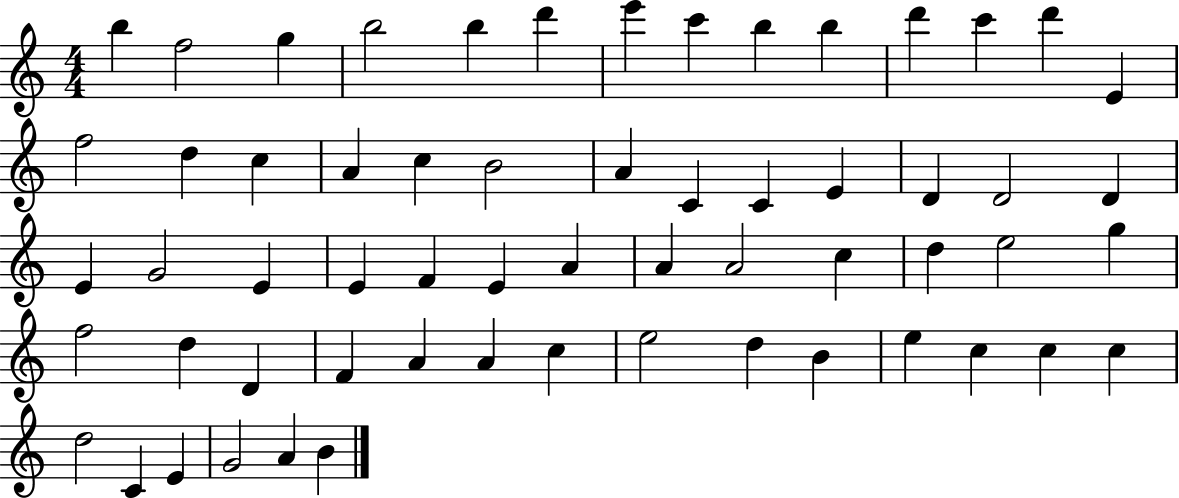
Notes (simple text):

B5/q F5/h G5/q B5/h B5/q D6/q E6/q C6/q B5/q B5/q D6/q C6/q D6/q E4/q F5/h D5/q C5/q A4/q C5/q B4/h A4/q C4/q C4/q E4/q D4/q D4/h D4/q E4/q G4/h E4/q E4/q F4/q E4/q A4/q A4/q A4/h C5/q D5/q E5/h G5/q F5/h D5/q D4/q F4/q A4/q A4/q C5/q E5/h D5/q B4/q E5/q C5/q C5/q C5/q D5/h C4/q E4/q G4/h A4/q B4/q